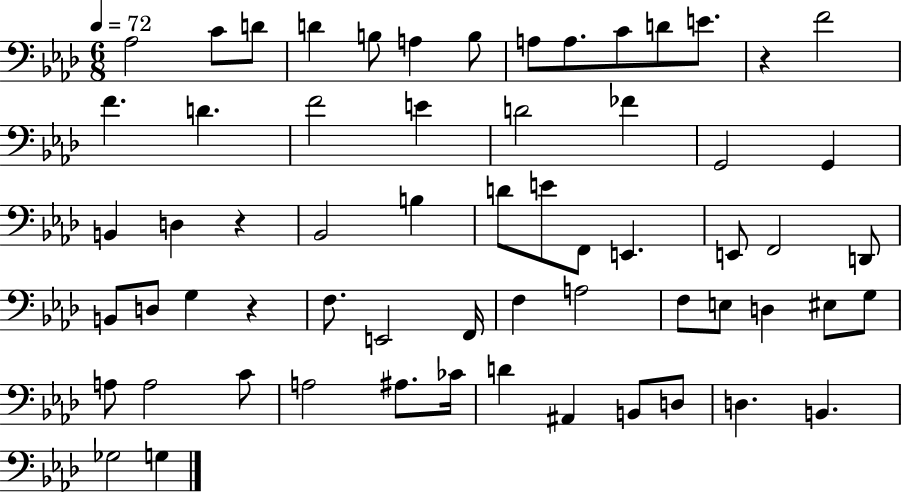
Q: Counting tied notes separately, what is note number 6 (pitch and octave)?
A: A3